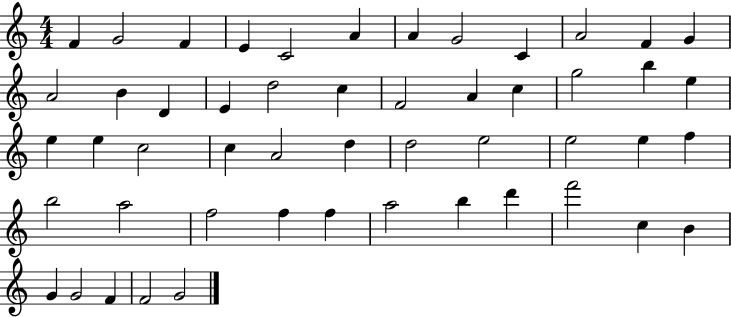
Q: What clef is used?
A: treble